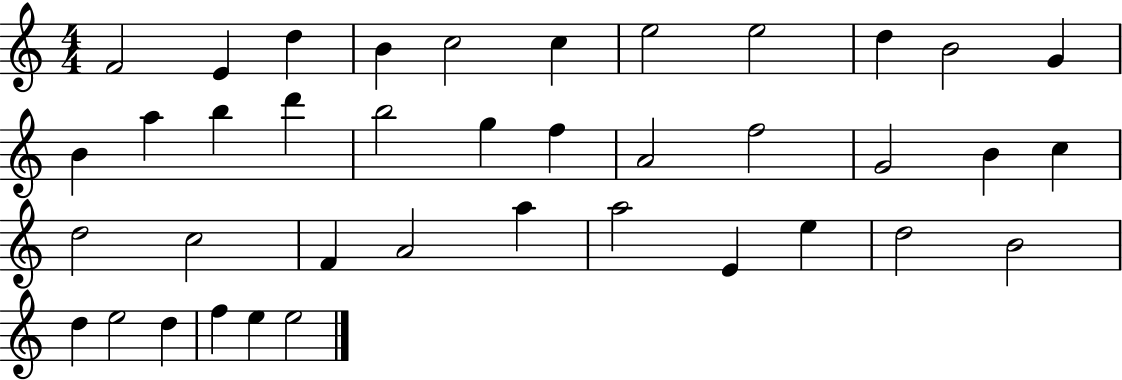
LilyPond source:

{
  \clef treble
  \numericTimeSignature
  \time 4/4
  \key c \major
  f'2 e'4 d''4 | b'4 c''2 c''4 | e''2 e''2 | d''4 b'2 g'4 | \break b'4 a''4 b''4 d'''4 | b''2 g''4 f''4 | a'2 f''2 | g'2 b'4 c''4 | \break d''2 c''2 | f'4 a'2 a''4 | a''2 e'4 e''4 | d''2 b'2 | \break d''4 e''2 d''4 | f''4 e''4 e''2 | \bar "|."
}